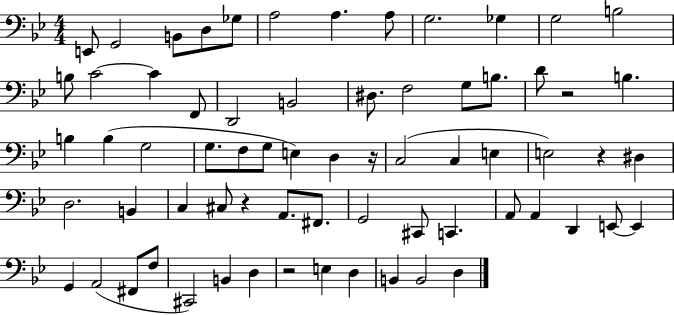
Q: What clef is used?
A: bass